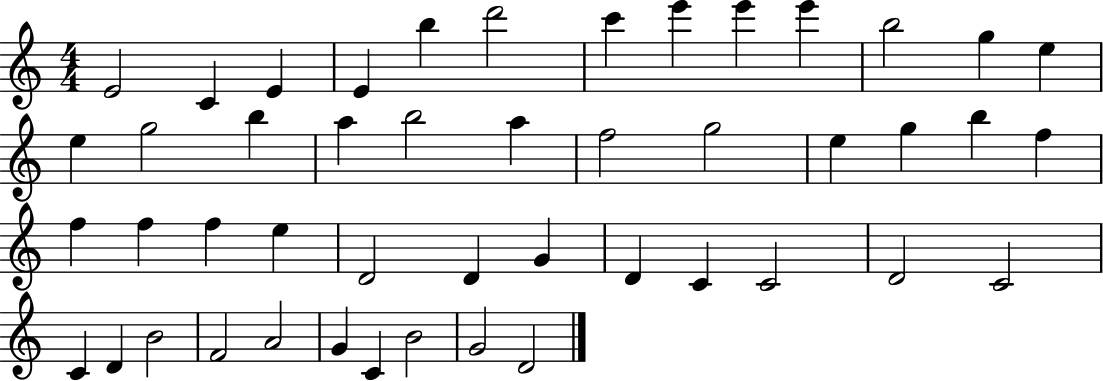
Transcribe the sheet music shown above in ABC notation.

X:1
T:
M:4/4
L:1/8
K:C
E4 C2 E2 | E2 b2 d'4 | c'2 e'2 e'2 e'2 | b4 g2 e2 |
e2 g4 b2 | a2 b4 a2 | f4 g4 | e2 g2 b2 f2 |
f2 f2 f2 e2 | D4 D2 G2 | D2 C2 C4 | D4 C4 |
C2 D2 B4 | F4 A4 | G2 C2 B4 | G4 D4 |]